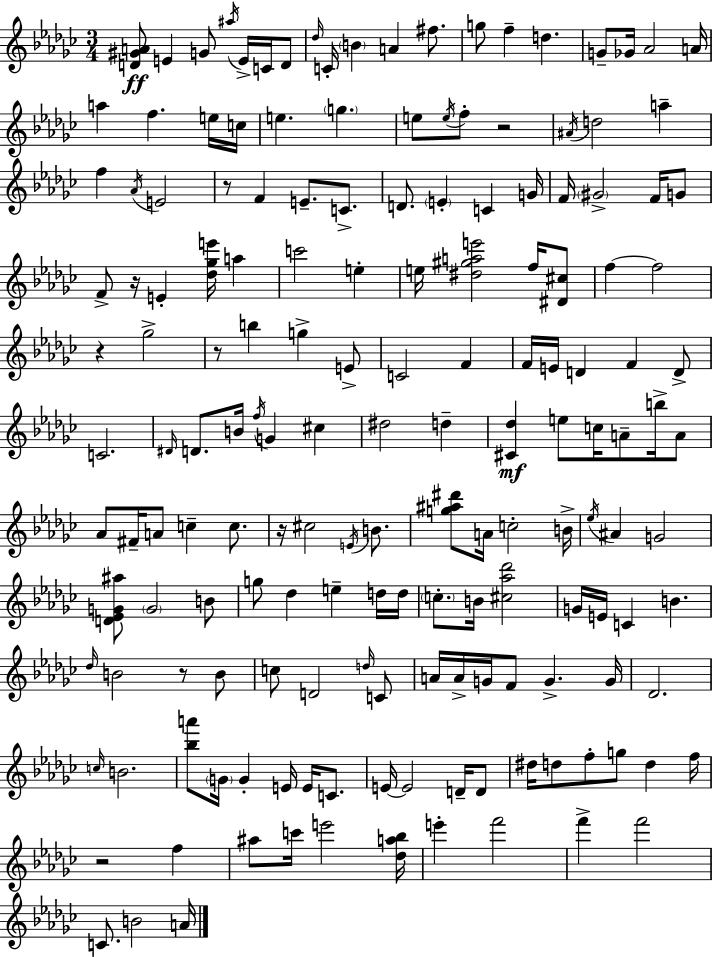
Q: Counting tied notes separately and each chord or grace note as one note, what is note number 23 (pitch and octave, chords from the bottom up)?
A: C5